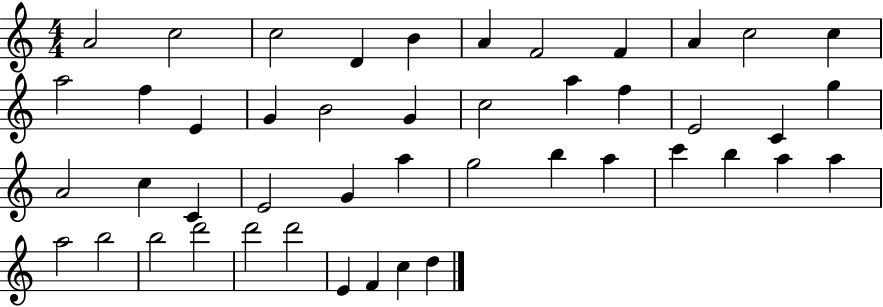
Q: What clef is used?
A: treble